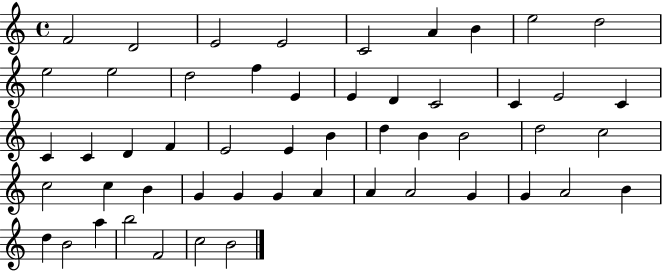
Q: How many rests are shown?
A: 0